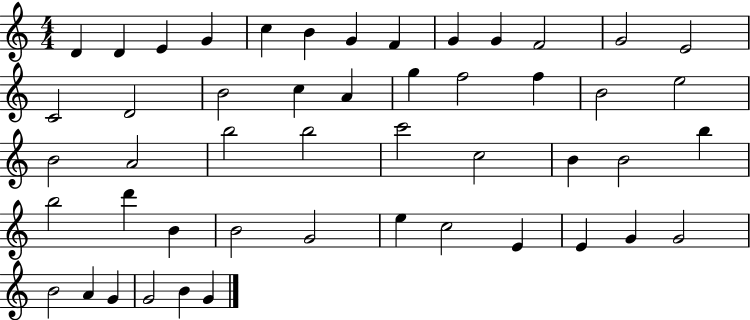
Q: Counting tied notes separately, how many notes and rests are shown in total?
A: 49